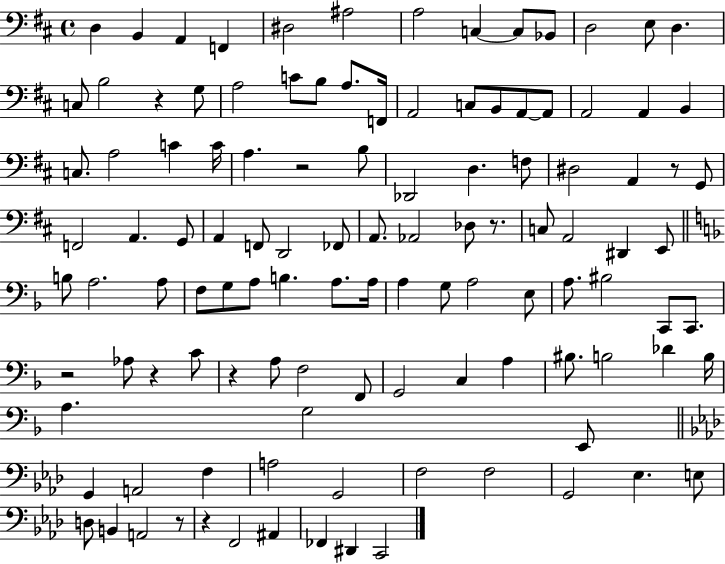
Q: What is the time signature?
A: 4/4